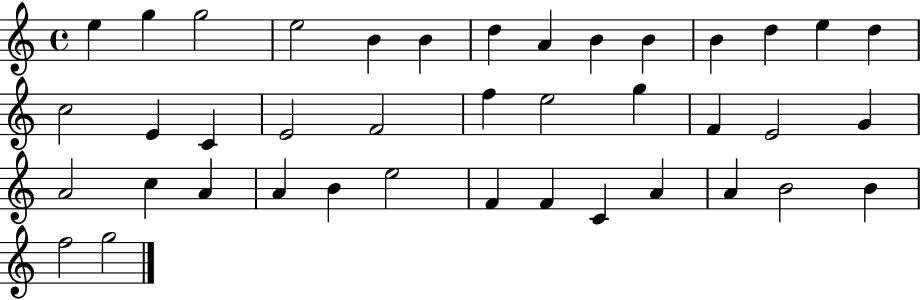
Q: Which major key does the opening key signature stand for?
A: C major